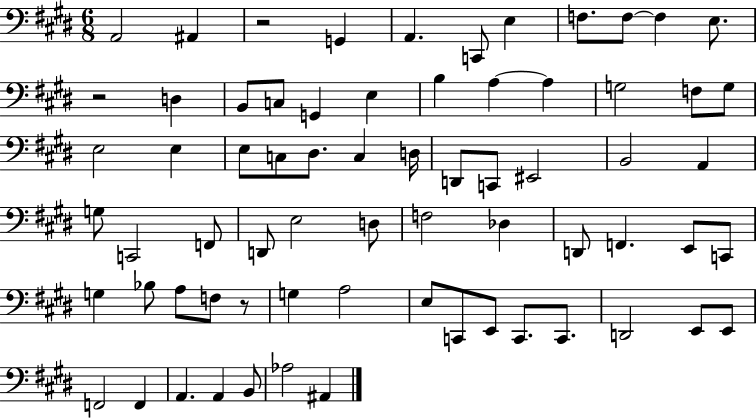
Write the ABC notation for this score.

X:1
T:
M:6/8
L:1/8
K:E clef=bass
A,,4 ^A,,2 | z4 =G,,2 | A,,3 =C,, E,2 | =F,3/2 =F,- =F,2 E,3/2 |
z4 =D,2 | B,, =C, =G,,2 E,2 | B,2 A,2- A,2 | =G,4 =F, =G, |
E,4 E,2 | E, =C, D,3/2 =C,2 =D,/2 | =D,, =C,, ^E,,4 | B,,4 A,,2 |
=G, =C,,4 =F,, | =D,, E,4 =D, | =F,4 _D,2 | =D,, =F,,3 E,, =C,, |
=G,2 _B, A, =F, z | =G,2 A,4 | E, =C,, E,, =C,,3/2 =C,,3/2 | =D,,4 E,, E,, |
=F,,4 =F,,2 | A,,3 A,,2 B,, | _A,4 ^A,,2 |]